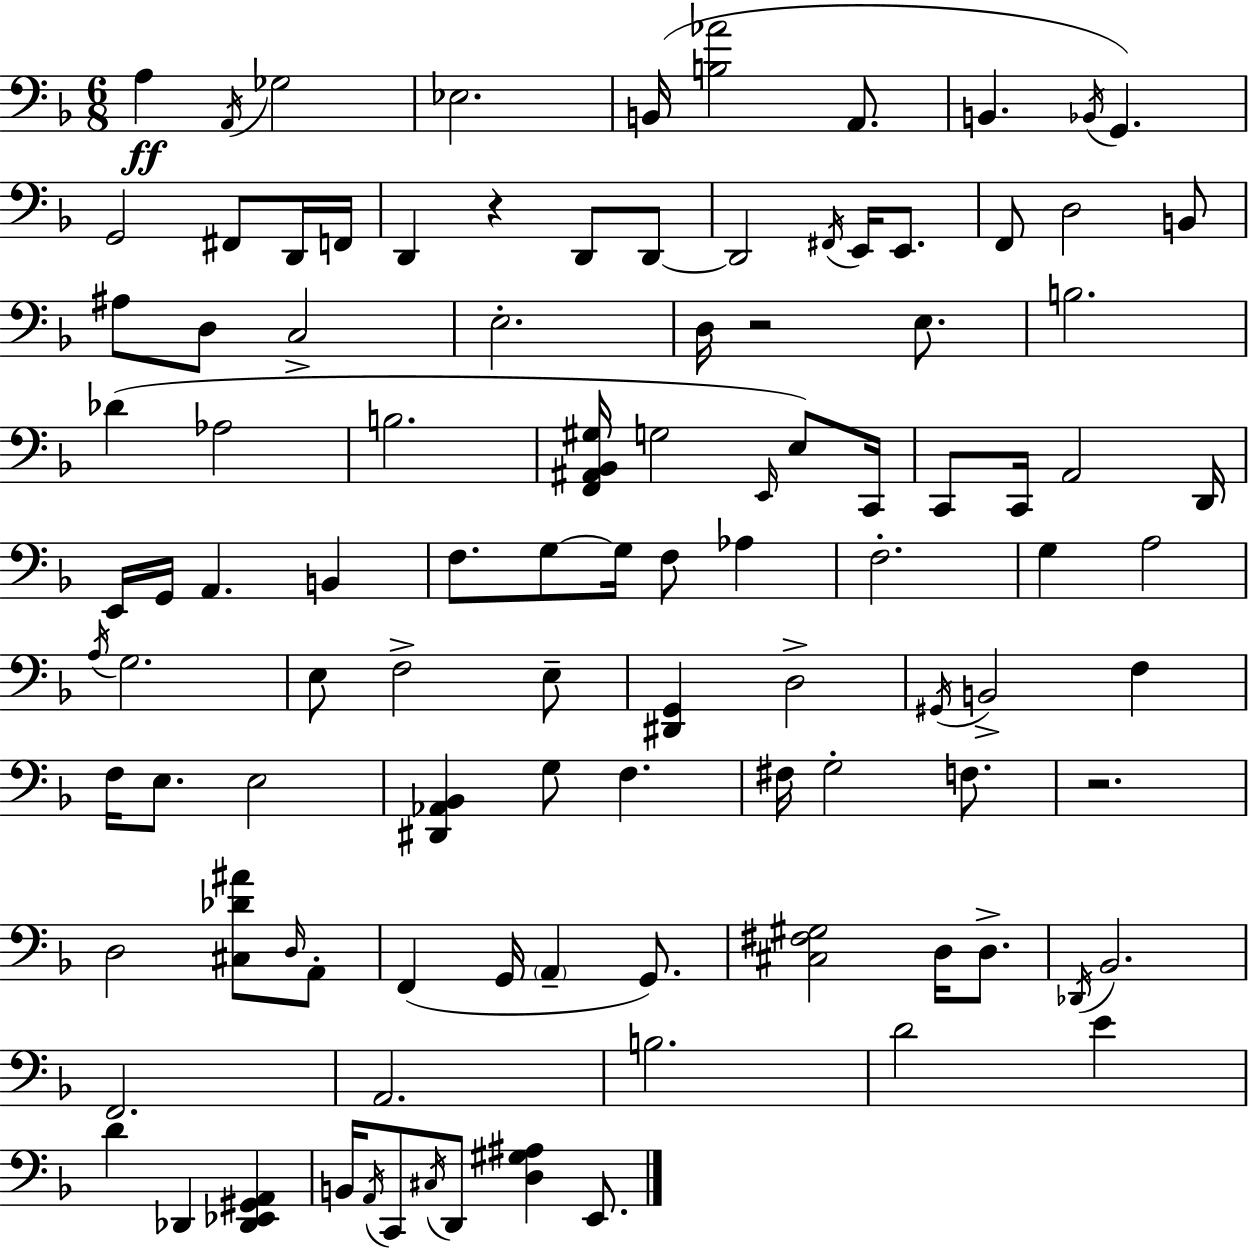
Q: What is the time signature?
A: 6/8